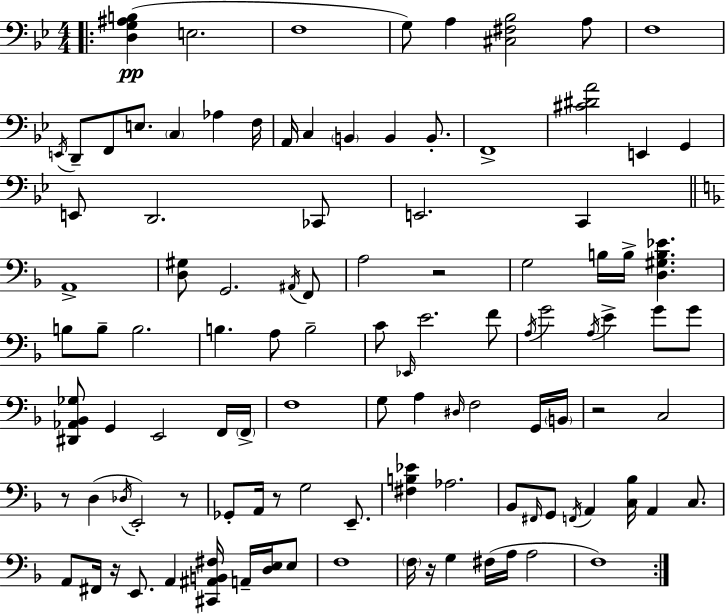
X:1
T:
M:4/4
L:1/8
K:Bb clef=bass
|: (!pp![D,G,^A,=B,]2 =E,6 | F,8 | G,) A,2 [^C,^F,B,]4 A, | F,8 |
{/=E,,/2} !tenuto!D,, F,, =E,3/2 C,2 _A,2 F,/2 | A,,/2 C,2 =B,,2 =B,,2 .=B,,3/2 | !accent!F,,8 | [^C^DA]4 =E,,2 G,,2 |
=E,, D,,6 _C,, | =E,,6 C,,2 ||
K:F clef=bass
!accent!A,,8 | [D,^G,] =G,,6 {/^A,,/2} F,, | A,4 z4 | G,4 =B,/2 !accent!=B,/2 [D,^G,=B,_E]3 |
=B, !tenuto!=B, =B,6 | =B,3 A, !tenuto!=B,4 | C {_E,,/2} =E6 F | {/A,/2} G4 {/A,/2} !accent!E2 G G |
[^D,,_A,,B,,_G,] =G,,2 E,,4 F,,/2 !accent!F,,/2 | F,8 | G, A,2 {^D,/2} F,4 G,,/2 =B,,/2 | z4 C,4 |
z (D,2 {/_D,/2} .E,,4) z | ._G,, A,,/2 z =G,4 !tenuto!E,,3/2 | [^F,=B,_E]2 _A,6 | B,, {^F,,/2} G,, {/=F,,/2} A,,2 [C,B,]/2 A,,2 C,3/2 |
A,, ^F,,/2 z/2 E,,3/2 A,,2 [^C,,^A,,=B,,^F,]/2 !tenuto!=A,,/2 [D,E,]/2 E, | F,8 | F,/2 z/2 G,2 (^F,/2 A,/2 A,4 | F,8) :|